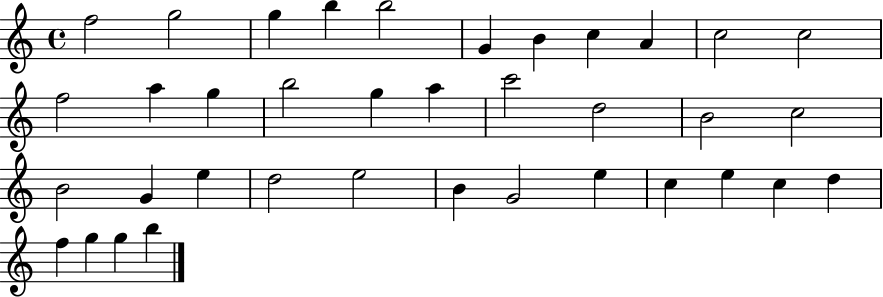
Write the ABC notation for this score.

X:1
T:
M:C
L:1/8
K:C
f4 g4 | g2 b2 b4 | G2 B2 c2 A2 | c4 c4 |
f4 a2 g2 | b4 g2 a2 | c'4 d4 | B4 c4 |
B4 G2 e2 | d4 e4 | B2 G4 e2 | c2 e2 c2 d2 |
f2 g2 g2 b2 |]